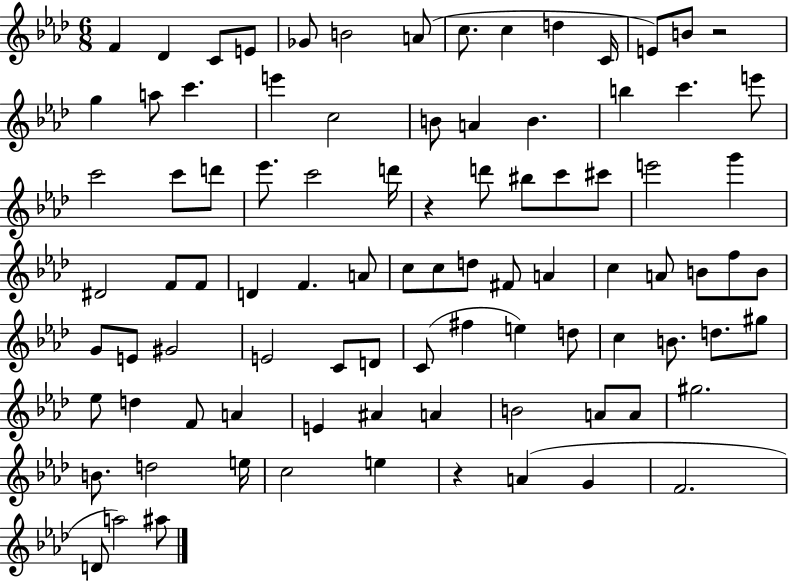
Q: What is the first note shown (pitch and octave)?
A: F4